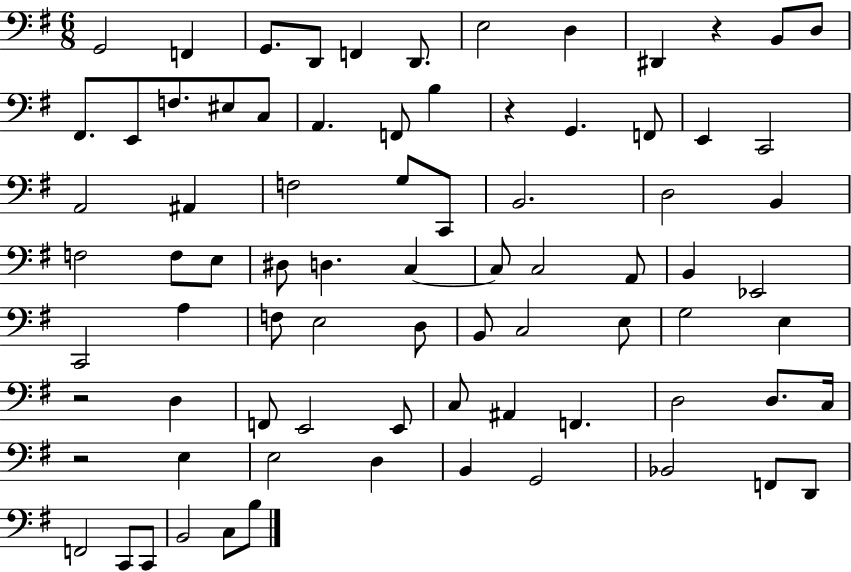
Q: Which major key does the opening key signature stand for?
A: G major